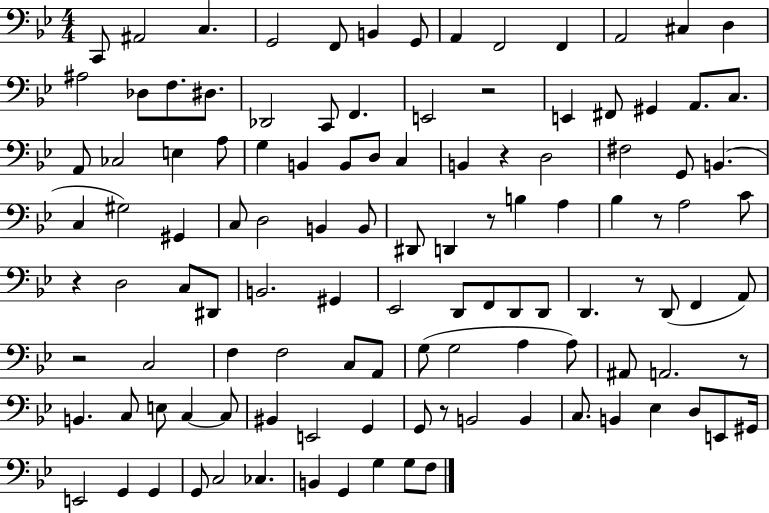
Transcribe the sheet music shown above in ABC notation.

X:1
T:
M:4/4
L:1/8
K:Bb clef=bass
C,, ^A,,4 C,3 | G,,4 F,, =B,,2 G,, | A,,2 F,,4 F,,2 | A,,4 ^C,2 D,2 |
^A,4 _D, F,3/2 ^D,3/2 | _D,,4 C,, F,,3 | =E,,4 z4 | =E,,2 ^F,, ^G,,2 A,,3/2 C,3/2 |
A,, _C,4 =E,2 A, | G,2 =B,,2 =B,, D, C,2 | =B,,2 z2 D,4 | ^F,4 G,, (=B,,3 |
C,2 ^G,4) ^G,,2 | C, D,4 =B,,2 =B,, | ^D,, =D,,2 z =B,2 A,2 | B,2 z A,4 C |
z2 D,4 C, ^D,, | =B,,6 ^G,,2 | E,,4 D,, F,, D,, D,, | D,,3 z (D,, F,,2 A,,) |
z4 C,4 | F,2 F,4 C, A,, | (G, G,4 A,2 A,) | ^A,, =A,,6 z |
=B,,3 C, =E, C,2- C, | ^B,,2 =E,,4 G,,2 | G,, z =B,,4 =B,,2 | C,3/2 =B,,2 E,2 D, =E,, ^G,,/2 |
=E,,4 G,,2 G,,2 | G,, C,4 _C,3 | =B,,2 G,,2 G,2 G, F, |]